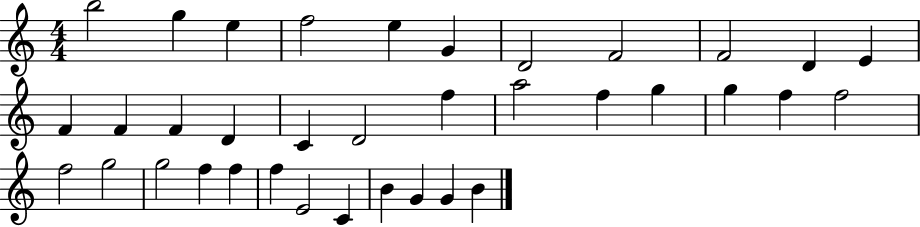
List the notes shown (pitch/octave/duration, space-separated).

B5/h G5/q E5/q F5/h E5/q G4/q D4/h F4/h F4/h D4/q E4/q F4/q F4/q F4/q D4/q C4/q D4/h F5/q A5/h F5/q G5/q G5/q F5/q F5/h F5/h G5/h G5/h F5/q F5/q F5/q E4/h C4/q B4/q G4/q G4/q B4/q